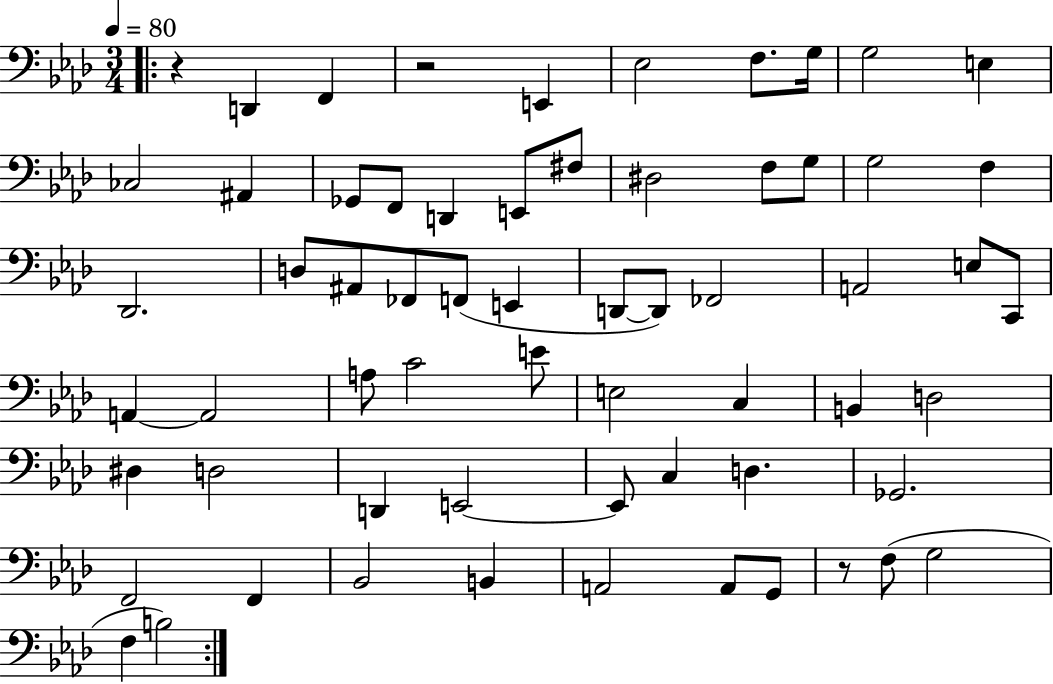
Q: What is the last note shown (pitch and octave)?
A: B3